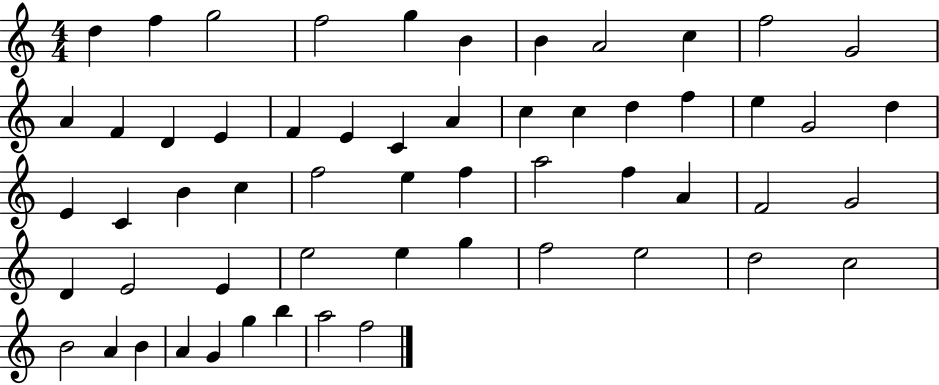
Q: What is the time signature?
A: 4/4